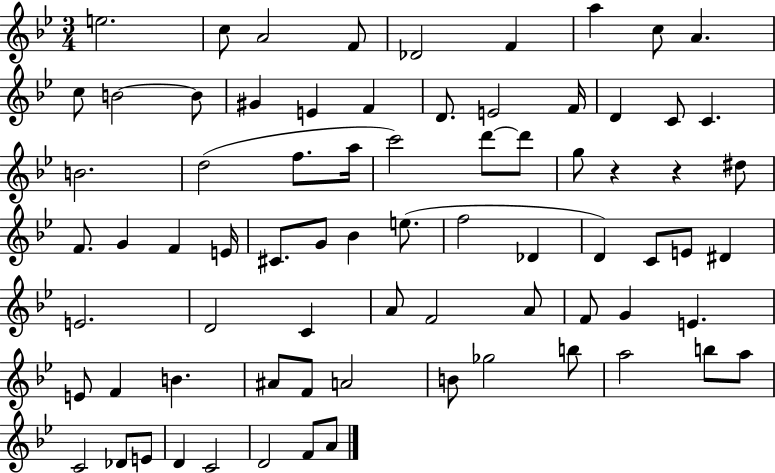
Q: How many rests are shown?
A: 2